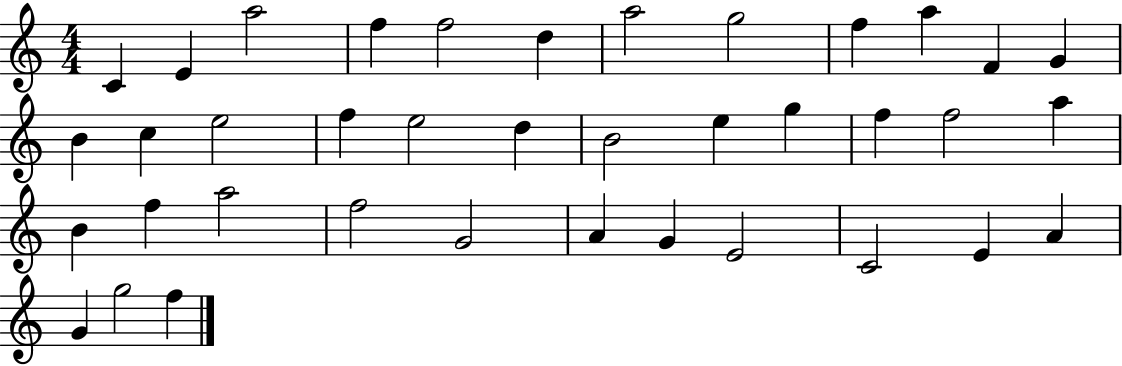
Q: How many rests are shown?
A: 0